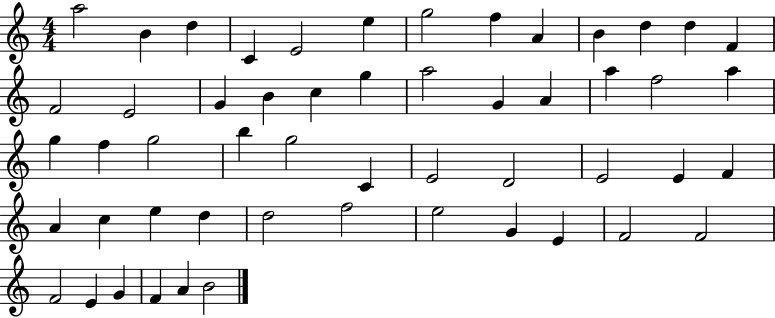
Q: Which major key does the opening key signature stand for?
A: C major